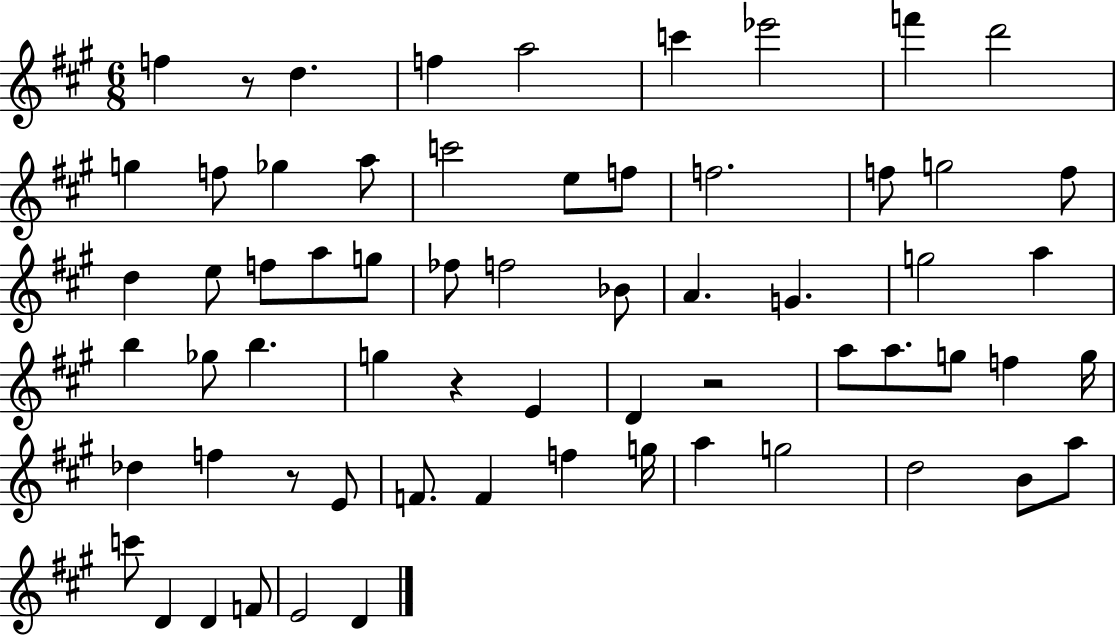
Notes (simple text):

F5/q R/e D5/q. F5/q A5/h C6/q Eb6/h F6/q D6/h G5/q F5/e Gb5/q A5/e C6/h E5/e F5/e F5/h. F5/e G5/h F5/e D5/q E5/e F5/e A5/e G5/e Fb5/e F5/h Bb4/e A4/q. G4/q. G5/h A5/q B5/q Gb5/e B5/q. G5/q R/q E4/q D4/q R/h A5/e A5/e. G5/e F5/q G5/s Db5/q F5/q R/e E4/e F4/e. F4/q F5/q G5/s A5/q G5/h D5/h B4/e A5/e C6/e D4/q D4/q F4/e E4/h D4/q